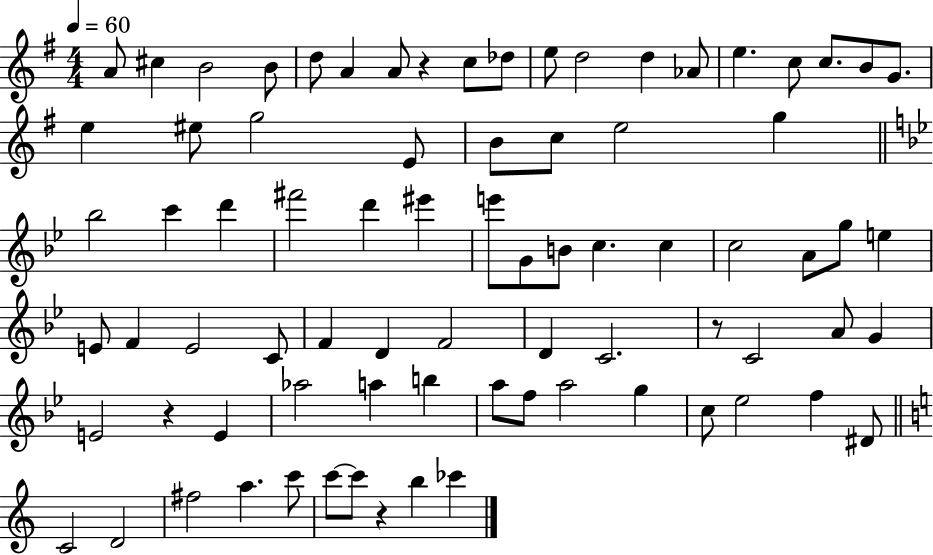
A4/e C#5/q B4/h B4/e D5/e A4/q A4/e R/q C5/e Db5/e E5/e D5/h D5/q Ab4/e E5/q. C5/e C5/e. B4/e G4/e. E5/q E#5/e G5/h E4/e B4/e C5/e E5/h G5/q Bb5/h C6/q D6/q F#6/h D6/q E#6/q E6/e G4/e B4/e C5/q. C5/q C5/h A4/e G5/e E5/q E4/e F4/q E4/h C4/e F4/q D4/q F4/h D4/q C4/h. R/e C4/h A4/e G4/q E4/h R/q E4/q Ab5/h A5/q B5/q A5/e F5/e A5/h G5/q C5/e Eb5/h F5/q D#4/e C4/h D4/h F#5/h A5/q. C6/e C6/e C6/e R/q B5/q Cb6/q